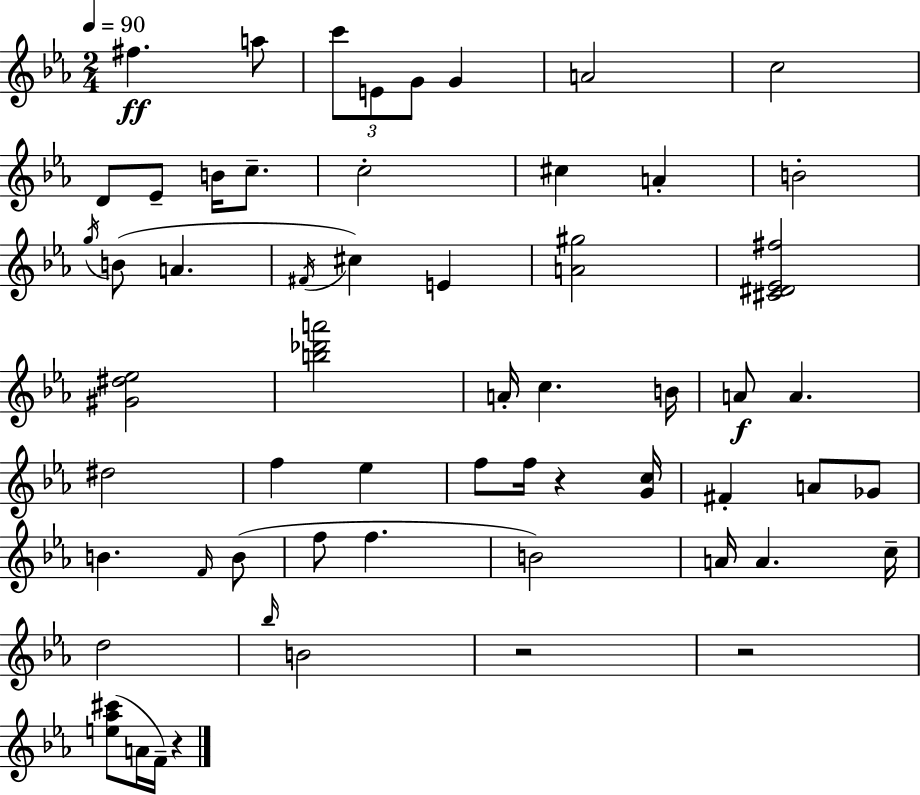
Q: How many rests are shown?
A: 4